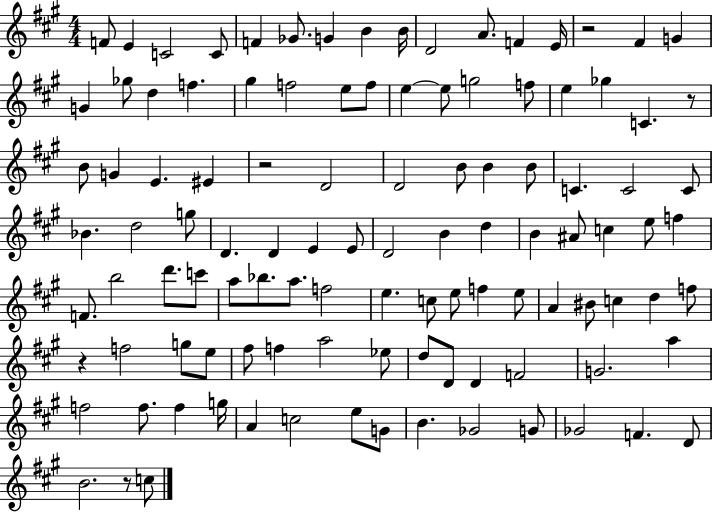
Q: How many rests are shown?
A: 5